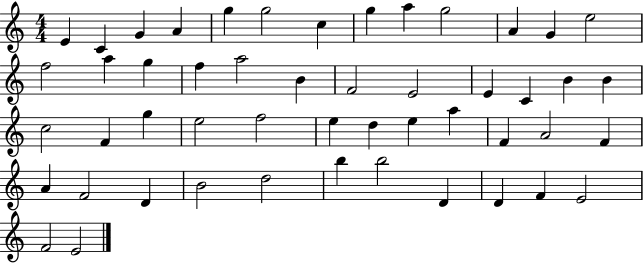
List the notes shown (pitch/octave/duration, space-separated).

E4/q C4/q G4/q A4/q G5/q G5/h C5/q G5/q A5/q G5/h A4/q G4/q E5/h F5/h A5/q G5/q F5/q A5/h B4/q F4/h E4/h E4/q C4/q B4/q B4/q C5/h F4/q G5/q E5/h F5/h E5/q D5/q E5/q A5/q F4/q A4/h F4/q A4/q F4/h D4/q B4/h D5/h B5/q B5/h D4/q D4/q F4/q E4/h F4/h E4/h